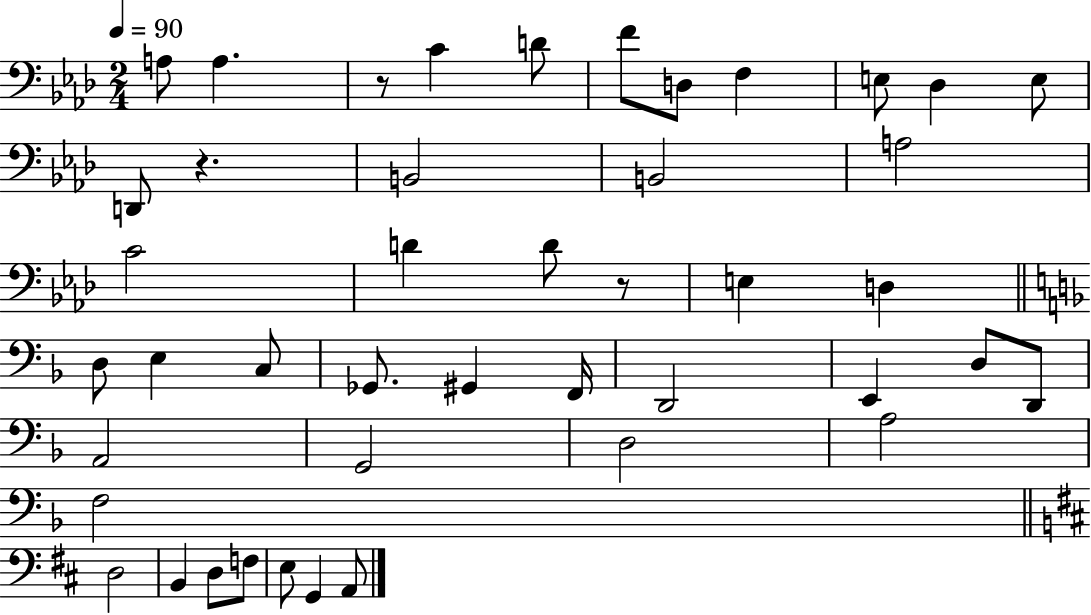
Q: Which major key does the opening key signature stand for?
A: Ab major